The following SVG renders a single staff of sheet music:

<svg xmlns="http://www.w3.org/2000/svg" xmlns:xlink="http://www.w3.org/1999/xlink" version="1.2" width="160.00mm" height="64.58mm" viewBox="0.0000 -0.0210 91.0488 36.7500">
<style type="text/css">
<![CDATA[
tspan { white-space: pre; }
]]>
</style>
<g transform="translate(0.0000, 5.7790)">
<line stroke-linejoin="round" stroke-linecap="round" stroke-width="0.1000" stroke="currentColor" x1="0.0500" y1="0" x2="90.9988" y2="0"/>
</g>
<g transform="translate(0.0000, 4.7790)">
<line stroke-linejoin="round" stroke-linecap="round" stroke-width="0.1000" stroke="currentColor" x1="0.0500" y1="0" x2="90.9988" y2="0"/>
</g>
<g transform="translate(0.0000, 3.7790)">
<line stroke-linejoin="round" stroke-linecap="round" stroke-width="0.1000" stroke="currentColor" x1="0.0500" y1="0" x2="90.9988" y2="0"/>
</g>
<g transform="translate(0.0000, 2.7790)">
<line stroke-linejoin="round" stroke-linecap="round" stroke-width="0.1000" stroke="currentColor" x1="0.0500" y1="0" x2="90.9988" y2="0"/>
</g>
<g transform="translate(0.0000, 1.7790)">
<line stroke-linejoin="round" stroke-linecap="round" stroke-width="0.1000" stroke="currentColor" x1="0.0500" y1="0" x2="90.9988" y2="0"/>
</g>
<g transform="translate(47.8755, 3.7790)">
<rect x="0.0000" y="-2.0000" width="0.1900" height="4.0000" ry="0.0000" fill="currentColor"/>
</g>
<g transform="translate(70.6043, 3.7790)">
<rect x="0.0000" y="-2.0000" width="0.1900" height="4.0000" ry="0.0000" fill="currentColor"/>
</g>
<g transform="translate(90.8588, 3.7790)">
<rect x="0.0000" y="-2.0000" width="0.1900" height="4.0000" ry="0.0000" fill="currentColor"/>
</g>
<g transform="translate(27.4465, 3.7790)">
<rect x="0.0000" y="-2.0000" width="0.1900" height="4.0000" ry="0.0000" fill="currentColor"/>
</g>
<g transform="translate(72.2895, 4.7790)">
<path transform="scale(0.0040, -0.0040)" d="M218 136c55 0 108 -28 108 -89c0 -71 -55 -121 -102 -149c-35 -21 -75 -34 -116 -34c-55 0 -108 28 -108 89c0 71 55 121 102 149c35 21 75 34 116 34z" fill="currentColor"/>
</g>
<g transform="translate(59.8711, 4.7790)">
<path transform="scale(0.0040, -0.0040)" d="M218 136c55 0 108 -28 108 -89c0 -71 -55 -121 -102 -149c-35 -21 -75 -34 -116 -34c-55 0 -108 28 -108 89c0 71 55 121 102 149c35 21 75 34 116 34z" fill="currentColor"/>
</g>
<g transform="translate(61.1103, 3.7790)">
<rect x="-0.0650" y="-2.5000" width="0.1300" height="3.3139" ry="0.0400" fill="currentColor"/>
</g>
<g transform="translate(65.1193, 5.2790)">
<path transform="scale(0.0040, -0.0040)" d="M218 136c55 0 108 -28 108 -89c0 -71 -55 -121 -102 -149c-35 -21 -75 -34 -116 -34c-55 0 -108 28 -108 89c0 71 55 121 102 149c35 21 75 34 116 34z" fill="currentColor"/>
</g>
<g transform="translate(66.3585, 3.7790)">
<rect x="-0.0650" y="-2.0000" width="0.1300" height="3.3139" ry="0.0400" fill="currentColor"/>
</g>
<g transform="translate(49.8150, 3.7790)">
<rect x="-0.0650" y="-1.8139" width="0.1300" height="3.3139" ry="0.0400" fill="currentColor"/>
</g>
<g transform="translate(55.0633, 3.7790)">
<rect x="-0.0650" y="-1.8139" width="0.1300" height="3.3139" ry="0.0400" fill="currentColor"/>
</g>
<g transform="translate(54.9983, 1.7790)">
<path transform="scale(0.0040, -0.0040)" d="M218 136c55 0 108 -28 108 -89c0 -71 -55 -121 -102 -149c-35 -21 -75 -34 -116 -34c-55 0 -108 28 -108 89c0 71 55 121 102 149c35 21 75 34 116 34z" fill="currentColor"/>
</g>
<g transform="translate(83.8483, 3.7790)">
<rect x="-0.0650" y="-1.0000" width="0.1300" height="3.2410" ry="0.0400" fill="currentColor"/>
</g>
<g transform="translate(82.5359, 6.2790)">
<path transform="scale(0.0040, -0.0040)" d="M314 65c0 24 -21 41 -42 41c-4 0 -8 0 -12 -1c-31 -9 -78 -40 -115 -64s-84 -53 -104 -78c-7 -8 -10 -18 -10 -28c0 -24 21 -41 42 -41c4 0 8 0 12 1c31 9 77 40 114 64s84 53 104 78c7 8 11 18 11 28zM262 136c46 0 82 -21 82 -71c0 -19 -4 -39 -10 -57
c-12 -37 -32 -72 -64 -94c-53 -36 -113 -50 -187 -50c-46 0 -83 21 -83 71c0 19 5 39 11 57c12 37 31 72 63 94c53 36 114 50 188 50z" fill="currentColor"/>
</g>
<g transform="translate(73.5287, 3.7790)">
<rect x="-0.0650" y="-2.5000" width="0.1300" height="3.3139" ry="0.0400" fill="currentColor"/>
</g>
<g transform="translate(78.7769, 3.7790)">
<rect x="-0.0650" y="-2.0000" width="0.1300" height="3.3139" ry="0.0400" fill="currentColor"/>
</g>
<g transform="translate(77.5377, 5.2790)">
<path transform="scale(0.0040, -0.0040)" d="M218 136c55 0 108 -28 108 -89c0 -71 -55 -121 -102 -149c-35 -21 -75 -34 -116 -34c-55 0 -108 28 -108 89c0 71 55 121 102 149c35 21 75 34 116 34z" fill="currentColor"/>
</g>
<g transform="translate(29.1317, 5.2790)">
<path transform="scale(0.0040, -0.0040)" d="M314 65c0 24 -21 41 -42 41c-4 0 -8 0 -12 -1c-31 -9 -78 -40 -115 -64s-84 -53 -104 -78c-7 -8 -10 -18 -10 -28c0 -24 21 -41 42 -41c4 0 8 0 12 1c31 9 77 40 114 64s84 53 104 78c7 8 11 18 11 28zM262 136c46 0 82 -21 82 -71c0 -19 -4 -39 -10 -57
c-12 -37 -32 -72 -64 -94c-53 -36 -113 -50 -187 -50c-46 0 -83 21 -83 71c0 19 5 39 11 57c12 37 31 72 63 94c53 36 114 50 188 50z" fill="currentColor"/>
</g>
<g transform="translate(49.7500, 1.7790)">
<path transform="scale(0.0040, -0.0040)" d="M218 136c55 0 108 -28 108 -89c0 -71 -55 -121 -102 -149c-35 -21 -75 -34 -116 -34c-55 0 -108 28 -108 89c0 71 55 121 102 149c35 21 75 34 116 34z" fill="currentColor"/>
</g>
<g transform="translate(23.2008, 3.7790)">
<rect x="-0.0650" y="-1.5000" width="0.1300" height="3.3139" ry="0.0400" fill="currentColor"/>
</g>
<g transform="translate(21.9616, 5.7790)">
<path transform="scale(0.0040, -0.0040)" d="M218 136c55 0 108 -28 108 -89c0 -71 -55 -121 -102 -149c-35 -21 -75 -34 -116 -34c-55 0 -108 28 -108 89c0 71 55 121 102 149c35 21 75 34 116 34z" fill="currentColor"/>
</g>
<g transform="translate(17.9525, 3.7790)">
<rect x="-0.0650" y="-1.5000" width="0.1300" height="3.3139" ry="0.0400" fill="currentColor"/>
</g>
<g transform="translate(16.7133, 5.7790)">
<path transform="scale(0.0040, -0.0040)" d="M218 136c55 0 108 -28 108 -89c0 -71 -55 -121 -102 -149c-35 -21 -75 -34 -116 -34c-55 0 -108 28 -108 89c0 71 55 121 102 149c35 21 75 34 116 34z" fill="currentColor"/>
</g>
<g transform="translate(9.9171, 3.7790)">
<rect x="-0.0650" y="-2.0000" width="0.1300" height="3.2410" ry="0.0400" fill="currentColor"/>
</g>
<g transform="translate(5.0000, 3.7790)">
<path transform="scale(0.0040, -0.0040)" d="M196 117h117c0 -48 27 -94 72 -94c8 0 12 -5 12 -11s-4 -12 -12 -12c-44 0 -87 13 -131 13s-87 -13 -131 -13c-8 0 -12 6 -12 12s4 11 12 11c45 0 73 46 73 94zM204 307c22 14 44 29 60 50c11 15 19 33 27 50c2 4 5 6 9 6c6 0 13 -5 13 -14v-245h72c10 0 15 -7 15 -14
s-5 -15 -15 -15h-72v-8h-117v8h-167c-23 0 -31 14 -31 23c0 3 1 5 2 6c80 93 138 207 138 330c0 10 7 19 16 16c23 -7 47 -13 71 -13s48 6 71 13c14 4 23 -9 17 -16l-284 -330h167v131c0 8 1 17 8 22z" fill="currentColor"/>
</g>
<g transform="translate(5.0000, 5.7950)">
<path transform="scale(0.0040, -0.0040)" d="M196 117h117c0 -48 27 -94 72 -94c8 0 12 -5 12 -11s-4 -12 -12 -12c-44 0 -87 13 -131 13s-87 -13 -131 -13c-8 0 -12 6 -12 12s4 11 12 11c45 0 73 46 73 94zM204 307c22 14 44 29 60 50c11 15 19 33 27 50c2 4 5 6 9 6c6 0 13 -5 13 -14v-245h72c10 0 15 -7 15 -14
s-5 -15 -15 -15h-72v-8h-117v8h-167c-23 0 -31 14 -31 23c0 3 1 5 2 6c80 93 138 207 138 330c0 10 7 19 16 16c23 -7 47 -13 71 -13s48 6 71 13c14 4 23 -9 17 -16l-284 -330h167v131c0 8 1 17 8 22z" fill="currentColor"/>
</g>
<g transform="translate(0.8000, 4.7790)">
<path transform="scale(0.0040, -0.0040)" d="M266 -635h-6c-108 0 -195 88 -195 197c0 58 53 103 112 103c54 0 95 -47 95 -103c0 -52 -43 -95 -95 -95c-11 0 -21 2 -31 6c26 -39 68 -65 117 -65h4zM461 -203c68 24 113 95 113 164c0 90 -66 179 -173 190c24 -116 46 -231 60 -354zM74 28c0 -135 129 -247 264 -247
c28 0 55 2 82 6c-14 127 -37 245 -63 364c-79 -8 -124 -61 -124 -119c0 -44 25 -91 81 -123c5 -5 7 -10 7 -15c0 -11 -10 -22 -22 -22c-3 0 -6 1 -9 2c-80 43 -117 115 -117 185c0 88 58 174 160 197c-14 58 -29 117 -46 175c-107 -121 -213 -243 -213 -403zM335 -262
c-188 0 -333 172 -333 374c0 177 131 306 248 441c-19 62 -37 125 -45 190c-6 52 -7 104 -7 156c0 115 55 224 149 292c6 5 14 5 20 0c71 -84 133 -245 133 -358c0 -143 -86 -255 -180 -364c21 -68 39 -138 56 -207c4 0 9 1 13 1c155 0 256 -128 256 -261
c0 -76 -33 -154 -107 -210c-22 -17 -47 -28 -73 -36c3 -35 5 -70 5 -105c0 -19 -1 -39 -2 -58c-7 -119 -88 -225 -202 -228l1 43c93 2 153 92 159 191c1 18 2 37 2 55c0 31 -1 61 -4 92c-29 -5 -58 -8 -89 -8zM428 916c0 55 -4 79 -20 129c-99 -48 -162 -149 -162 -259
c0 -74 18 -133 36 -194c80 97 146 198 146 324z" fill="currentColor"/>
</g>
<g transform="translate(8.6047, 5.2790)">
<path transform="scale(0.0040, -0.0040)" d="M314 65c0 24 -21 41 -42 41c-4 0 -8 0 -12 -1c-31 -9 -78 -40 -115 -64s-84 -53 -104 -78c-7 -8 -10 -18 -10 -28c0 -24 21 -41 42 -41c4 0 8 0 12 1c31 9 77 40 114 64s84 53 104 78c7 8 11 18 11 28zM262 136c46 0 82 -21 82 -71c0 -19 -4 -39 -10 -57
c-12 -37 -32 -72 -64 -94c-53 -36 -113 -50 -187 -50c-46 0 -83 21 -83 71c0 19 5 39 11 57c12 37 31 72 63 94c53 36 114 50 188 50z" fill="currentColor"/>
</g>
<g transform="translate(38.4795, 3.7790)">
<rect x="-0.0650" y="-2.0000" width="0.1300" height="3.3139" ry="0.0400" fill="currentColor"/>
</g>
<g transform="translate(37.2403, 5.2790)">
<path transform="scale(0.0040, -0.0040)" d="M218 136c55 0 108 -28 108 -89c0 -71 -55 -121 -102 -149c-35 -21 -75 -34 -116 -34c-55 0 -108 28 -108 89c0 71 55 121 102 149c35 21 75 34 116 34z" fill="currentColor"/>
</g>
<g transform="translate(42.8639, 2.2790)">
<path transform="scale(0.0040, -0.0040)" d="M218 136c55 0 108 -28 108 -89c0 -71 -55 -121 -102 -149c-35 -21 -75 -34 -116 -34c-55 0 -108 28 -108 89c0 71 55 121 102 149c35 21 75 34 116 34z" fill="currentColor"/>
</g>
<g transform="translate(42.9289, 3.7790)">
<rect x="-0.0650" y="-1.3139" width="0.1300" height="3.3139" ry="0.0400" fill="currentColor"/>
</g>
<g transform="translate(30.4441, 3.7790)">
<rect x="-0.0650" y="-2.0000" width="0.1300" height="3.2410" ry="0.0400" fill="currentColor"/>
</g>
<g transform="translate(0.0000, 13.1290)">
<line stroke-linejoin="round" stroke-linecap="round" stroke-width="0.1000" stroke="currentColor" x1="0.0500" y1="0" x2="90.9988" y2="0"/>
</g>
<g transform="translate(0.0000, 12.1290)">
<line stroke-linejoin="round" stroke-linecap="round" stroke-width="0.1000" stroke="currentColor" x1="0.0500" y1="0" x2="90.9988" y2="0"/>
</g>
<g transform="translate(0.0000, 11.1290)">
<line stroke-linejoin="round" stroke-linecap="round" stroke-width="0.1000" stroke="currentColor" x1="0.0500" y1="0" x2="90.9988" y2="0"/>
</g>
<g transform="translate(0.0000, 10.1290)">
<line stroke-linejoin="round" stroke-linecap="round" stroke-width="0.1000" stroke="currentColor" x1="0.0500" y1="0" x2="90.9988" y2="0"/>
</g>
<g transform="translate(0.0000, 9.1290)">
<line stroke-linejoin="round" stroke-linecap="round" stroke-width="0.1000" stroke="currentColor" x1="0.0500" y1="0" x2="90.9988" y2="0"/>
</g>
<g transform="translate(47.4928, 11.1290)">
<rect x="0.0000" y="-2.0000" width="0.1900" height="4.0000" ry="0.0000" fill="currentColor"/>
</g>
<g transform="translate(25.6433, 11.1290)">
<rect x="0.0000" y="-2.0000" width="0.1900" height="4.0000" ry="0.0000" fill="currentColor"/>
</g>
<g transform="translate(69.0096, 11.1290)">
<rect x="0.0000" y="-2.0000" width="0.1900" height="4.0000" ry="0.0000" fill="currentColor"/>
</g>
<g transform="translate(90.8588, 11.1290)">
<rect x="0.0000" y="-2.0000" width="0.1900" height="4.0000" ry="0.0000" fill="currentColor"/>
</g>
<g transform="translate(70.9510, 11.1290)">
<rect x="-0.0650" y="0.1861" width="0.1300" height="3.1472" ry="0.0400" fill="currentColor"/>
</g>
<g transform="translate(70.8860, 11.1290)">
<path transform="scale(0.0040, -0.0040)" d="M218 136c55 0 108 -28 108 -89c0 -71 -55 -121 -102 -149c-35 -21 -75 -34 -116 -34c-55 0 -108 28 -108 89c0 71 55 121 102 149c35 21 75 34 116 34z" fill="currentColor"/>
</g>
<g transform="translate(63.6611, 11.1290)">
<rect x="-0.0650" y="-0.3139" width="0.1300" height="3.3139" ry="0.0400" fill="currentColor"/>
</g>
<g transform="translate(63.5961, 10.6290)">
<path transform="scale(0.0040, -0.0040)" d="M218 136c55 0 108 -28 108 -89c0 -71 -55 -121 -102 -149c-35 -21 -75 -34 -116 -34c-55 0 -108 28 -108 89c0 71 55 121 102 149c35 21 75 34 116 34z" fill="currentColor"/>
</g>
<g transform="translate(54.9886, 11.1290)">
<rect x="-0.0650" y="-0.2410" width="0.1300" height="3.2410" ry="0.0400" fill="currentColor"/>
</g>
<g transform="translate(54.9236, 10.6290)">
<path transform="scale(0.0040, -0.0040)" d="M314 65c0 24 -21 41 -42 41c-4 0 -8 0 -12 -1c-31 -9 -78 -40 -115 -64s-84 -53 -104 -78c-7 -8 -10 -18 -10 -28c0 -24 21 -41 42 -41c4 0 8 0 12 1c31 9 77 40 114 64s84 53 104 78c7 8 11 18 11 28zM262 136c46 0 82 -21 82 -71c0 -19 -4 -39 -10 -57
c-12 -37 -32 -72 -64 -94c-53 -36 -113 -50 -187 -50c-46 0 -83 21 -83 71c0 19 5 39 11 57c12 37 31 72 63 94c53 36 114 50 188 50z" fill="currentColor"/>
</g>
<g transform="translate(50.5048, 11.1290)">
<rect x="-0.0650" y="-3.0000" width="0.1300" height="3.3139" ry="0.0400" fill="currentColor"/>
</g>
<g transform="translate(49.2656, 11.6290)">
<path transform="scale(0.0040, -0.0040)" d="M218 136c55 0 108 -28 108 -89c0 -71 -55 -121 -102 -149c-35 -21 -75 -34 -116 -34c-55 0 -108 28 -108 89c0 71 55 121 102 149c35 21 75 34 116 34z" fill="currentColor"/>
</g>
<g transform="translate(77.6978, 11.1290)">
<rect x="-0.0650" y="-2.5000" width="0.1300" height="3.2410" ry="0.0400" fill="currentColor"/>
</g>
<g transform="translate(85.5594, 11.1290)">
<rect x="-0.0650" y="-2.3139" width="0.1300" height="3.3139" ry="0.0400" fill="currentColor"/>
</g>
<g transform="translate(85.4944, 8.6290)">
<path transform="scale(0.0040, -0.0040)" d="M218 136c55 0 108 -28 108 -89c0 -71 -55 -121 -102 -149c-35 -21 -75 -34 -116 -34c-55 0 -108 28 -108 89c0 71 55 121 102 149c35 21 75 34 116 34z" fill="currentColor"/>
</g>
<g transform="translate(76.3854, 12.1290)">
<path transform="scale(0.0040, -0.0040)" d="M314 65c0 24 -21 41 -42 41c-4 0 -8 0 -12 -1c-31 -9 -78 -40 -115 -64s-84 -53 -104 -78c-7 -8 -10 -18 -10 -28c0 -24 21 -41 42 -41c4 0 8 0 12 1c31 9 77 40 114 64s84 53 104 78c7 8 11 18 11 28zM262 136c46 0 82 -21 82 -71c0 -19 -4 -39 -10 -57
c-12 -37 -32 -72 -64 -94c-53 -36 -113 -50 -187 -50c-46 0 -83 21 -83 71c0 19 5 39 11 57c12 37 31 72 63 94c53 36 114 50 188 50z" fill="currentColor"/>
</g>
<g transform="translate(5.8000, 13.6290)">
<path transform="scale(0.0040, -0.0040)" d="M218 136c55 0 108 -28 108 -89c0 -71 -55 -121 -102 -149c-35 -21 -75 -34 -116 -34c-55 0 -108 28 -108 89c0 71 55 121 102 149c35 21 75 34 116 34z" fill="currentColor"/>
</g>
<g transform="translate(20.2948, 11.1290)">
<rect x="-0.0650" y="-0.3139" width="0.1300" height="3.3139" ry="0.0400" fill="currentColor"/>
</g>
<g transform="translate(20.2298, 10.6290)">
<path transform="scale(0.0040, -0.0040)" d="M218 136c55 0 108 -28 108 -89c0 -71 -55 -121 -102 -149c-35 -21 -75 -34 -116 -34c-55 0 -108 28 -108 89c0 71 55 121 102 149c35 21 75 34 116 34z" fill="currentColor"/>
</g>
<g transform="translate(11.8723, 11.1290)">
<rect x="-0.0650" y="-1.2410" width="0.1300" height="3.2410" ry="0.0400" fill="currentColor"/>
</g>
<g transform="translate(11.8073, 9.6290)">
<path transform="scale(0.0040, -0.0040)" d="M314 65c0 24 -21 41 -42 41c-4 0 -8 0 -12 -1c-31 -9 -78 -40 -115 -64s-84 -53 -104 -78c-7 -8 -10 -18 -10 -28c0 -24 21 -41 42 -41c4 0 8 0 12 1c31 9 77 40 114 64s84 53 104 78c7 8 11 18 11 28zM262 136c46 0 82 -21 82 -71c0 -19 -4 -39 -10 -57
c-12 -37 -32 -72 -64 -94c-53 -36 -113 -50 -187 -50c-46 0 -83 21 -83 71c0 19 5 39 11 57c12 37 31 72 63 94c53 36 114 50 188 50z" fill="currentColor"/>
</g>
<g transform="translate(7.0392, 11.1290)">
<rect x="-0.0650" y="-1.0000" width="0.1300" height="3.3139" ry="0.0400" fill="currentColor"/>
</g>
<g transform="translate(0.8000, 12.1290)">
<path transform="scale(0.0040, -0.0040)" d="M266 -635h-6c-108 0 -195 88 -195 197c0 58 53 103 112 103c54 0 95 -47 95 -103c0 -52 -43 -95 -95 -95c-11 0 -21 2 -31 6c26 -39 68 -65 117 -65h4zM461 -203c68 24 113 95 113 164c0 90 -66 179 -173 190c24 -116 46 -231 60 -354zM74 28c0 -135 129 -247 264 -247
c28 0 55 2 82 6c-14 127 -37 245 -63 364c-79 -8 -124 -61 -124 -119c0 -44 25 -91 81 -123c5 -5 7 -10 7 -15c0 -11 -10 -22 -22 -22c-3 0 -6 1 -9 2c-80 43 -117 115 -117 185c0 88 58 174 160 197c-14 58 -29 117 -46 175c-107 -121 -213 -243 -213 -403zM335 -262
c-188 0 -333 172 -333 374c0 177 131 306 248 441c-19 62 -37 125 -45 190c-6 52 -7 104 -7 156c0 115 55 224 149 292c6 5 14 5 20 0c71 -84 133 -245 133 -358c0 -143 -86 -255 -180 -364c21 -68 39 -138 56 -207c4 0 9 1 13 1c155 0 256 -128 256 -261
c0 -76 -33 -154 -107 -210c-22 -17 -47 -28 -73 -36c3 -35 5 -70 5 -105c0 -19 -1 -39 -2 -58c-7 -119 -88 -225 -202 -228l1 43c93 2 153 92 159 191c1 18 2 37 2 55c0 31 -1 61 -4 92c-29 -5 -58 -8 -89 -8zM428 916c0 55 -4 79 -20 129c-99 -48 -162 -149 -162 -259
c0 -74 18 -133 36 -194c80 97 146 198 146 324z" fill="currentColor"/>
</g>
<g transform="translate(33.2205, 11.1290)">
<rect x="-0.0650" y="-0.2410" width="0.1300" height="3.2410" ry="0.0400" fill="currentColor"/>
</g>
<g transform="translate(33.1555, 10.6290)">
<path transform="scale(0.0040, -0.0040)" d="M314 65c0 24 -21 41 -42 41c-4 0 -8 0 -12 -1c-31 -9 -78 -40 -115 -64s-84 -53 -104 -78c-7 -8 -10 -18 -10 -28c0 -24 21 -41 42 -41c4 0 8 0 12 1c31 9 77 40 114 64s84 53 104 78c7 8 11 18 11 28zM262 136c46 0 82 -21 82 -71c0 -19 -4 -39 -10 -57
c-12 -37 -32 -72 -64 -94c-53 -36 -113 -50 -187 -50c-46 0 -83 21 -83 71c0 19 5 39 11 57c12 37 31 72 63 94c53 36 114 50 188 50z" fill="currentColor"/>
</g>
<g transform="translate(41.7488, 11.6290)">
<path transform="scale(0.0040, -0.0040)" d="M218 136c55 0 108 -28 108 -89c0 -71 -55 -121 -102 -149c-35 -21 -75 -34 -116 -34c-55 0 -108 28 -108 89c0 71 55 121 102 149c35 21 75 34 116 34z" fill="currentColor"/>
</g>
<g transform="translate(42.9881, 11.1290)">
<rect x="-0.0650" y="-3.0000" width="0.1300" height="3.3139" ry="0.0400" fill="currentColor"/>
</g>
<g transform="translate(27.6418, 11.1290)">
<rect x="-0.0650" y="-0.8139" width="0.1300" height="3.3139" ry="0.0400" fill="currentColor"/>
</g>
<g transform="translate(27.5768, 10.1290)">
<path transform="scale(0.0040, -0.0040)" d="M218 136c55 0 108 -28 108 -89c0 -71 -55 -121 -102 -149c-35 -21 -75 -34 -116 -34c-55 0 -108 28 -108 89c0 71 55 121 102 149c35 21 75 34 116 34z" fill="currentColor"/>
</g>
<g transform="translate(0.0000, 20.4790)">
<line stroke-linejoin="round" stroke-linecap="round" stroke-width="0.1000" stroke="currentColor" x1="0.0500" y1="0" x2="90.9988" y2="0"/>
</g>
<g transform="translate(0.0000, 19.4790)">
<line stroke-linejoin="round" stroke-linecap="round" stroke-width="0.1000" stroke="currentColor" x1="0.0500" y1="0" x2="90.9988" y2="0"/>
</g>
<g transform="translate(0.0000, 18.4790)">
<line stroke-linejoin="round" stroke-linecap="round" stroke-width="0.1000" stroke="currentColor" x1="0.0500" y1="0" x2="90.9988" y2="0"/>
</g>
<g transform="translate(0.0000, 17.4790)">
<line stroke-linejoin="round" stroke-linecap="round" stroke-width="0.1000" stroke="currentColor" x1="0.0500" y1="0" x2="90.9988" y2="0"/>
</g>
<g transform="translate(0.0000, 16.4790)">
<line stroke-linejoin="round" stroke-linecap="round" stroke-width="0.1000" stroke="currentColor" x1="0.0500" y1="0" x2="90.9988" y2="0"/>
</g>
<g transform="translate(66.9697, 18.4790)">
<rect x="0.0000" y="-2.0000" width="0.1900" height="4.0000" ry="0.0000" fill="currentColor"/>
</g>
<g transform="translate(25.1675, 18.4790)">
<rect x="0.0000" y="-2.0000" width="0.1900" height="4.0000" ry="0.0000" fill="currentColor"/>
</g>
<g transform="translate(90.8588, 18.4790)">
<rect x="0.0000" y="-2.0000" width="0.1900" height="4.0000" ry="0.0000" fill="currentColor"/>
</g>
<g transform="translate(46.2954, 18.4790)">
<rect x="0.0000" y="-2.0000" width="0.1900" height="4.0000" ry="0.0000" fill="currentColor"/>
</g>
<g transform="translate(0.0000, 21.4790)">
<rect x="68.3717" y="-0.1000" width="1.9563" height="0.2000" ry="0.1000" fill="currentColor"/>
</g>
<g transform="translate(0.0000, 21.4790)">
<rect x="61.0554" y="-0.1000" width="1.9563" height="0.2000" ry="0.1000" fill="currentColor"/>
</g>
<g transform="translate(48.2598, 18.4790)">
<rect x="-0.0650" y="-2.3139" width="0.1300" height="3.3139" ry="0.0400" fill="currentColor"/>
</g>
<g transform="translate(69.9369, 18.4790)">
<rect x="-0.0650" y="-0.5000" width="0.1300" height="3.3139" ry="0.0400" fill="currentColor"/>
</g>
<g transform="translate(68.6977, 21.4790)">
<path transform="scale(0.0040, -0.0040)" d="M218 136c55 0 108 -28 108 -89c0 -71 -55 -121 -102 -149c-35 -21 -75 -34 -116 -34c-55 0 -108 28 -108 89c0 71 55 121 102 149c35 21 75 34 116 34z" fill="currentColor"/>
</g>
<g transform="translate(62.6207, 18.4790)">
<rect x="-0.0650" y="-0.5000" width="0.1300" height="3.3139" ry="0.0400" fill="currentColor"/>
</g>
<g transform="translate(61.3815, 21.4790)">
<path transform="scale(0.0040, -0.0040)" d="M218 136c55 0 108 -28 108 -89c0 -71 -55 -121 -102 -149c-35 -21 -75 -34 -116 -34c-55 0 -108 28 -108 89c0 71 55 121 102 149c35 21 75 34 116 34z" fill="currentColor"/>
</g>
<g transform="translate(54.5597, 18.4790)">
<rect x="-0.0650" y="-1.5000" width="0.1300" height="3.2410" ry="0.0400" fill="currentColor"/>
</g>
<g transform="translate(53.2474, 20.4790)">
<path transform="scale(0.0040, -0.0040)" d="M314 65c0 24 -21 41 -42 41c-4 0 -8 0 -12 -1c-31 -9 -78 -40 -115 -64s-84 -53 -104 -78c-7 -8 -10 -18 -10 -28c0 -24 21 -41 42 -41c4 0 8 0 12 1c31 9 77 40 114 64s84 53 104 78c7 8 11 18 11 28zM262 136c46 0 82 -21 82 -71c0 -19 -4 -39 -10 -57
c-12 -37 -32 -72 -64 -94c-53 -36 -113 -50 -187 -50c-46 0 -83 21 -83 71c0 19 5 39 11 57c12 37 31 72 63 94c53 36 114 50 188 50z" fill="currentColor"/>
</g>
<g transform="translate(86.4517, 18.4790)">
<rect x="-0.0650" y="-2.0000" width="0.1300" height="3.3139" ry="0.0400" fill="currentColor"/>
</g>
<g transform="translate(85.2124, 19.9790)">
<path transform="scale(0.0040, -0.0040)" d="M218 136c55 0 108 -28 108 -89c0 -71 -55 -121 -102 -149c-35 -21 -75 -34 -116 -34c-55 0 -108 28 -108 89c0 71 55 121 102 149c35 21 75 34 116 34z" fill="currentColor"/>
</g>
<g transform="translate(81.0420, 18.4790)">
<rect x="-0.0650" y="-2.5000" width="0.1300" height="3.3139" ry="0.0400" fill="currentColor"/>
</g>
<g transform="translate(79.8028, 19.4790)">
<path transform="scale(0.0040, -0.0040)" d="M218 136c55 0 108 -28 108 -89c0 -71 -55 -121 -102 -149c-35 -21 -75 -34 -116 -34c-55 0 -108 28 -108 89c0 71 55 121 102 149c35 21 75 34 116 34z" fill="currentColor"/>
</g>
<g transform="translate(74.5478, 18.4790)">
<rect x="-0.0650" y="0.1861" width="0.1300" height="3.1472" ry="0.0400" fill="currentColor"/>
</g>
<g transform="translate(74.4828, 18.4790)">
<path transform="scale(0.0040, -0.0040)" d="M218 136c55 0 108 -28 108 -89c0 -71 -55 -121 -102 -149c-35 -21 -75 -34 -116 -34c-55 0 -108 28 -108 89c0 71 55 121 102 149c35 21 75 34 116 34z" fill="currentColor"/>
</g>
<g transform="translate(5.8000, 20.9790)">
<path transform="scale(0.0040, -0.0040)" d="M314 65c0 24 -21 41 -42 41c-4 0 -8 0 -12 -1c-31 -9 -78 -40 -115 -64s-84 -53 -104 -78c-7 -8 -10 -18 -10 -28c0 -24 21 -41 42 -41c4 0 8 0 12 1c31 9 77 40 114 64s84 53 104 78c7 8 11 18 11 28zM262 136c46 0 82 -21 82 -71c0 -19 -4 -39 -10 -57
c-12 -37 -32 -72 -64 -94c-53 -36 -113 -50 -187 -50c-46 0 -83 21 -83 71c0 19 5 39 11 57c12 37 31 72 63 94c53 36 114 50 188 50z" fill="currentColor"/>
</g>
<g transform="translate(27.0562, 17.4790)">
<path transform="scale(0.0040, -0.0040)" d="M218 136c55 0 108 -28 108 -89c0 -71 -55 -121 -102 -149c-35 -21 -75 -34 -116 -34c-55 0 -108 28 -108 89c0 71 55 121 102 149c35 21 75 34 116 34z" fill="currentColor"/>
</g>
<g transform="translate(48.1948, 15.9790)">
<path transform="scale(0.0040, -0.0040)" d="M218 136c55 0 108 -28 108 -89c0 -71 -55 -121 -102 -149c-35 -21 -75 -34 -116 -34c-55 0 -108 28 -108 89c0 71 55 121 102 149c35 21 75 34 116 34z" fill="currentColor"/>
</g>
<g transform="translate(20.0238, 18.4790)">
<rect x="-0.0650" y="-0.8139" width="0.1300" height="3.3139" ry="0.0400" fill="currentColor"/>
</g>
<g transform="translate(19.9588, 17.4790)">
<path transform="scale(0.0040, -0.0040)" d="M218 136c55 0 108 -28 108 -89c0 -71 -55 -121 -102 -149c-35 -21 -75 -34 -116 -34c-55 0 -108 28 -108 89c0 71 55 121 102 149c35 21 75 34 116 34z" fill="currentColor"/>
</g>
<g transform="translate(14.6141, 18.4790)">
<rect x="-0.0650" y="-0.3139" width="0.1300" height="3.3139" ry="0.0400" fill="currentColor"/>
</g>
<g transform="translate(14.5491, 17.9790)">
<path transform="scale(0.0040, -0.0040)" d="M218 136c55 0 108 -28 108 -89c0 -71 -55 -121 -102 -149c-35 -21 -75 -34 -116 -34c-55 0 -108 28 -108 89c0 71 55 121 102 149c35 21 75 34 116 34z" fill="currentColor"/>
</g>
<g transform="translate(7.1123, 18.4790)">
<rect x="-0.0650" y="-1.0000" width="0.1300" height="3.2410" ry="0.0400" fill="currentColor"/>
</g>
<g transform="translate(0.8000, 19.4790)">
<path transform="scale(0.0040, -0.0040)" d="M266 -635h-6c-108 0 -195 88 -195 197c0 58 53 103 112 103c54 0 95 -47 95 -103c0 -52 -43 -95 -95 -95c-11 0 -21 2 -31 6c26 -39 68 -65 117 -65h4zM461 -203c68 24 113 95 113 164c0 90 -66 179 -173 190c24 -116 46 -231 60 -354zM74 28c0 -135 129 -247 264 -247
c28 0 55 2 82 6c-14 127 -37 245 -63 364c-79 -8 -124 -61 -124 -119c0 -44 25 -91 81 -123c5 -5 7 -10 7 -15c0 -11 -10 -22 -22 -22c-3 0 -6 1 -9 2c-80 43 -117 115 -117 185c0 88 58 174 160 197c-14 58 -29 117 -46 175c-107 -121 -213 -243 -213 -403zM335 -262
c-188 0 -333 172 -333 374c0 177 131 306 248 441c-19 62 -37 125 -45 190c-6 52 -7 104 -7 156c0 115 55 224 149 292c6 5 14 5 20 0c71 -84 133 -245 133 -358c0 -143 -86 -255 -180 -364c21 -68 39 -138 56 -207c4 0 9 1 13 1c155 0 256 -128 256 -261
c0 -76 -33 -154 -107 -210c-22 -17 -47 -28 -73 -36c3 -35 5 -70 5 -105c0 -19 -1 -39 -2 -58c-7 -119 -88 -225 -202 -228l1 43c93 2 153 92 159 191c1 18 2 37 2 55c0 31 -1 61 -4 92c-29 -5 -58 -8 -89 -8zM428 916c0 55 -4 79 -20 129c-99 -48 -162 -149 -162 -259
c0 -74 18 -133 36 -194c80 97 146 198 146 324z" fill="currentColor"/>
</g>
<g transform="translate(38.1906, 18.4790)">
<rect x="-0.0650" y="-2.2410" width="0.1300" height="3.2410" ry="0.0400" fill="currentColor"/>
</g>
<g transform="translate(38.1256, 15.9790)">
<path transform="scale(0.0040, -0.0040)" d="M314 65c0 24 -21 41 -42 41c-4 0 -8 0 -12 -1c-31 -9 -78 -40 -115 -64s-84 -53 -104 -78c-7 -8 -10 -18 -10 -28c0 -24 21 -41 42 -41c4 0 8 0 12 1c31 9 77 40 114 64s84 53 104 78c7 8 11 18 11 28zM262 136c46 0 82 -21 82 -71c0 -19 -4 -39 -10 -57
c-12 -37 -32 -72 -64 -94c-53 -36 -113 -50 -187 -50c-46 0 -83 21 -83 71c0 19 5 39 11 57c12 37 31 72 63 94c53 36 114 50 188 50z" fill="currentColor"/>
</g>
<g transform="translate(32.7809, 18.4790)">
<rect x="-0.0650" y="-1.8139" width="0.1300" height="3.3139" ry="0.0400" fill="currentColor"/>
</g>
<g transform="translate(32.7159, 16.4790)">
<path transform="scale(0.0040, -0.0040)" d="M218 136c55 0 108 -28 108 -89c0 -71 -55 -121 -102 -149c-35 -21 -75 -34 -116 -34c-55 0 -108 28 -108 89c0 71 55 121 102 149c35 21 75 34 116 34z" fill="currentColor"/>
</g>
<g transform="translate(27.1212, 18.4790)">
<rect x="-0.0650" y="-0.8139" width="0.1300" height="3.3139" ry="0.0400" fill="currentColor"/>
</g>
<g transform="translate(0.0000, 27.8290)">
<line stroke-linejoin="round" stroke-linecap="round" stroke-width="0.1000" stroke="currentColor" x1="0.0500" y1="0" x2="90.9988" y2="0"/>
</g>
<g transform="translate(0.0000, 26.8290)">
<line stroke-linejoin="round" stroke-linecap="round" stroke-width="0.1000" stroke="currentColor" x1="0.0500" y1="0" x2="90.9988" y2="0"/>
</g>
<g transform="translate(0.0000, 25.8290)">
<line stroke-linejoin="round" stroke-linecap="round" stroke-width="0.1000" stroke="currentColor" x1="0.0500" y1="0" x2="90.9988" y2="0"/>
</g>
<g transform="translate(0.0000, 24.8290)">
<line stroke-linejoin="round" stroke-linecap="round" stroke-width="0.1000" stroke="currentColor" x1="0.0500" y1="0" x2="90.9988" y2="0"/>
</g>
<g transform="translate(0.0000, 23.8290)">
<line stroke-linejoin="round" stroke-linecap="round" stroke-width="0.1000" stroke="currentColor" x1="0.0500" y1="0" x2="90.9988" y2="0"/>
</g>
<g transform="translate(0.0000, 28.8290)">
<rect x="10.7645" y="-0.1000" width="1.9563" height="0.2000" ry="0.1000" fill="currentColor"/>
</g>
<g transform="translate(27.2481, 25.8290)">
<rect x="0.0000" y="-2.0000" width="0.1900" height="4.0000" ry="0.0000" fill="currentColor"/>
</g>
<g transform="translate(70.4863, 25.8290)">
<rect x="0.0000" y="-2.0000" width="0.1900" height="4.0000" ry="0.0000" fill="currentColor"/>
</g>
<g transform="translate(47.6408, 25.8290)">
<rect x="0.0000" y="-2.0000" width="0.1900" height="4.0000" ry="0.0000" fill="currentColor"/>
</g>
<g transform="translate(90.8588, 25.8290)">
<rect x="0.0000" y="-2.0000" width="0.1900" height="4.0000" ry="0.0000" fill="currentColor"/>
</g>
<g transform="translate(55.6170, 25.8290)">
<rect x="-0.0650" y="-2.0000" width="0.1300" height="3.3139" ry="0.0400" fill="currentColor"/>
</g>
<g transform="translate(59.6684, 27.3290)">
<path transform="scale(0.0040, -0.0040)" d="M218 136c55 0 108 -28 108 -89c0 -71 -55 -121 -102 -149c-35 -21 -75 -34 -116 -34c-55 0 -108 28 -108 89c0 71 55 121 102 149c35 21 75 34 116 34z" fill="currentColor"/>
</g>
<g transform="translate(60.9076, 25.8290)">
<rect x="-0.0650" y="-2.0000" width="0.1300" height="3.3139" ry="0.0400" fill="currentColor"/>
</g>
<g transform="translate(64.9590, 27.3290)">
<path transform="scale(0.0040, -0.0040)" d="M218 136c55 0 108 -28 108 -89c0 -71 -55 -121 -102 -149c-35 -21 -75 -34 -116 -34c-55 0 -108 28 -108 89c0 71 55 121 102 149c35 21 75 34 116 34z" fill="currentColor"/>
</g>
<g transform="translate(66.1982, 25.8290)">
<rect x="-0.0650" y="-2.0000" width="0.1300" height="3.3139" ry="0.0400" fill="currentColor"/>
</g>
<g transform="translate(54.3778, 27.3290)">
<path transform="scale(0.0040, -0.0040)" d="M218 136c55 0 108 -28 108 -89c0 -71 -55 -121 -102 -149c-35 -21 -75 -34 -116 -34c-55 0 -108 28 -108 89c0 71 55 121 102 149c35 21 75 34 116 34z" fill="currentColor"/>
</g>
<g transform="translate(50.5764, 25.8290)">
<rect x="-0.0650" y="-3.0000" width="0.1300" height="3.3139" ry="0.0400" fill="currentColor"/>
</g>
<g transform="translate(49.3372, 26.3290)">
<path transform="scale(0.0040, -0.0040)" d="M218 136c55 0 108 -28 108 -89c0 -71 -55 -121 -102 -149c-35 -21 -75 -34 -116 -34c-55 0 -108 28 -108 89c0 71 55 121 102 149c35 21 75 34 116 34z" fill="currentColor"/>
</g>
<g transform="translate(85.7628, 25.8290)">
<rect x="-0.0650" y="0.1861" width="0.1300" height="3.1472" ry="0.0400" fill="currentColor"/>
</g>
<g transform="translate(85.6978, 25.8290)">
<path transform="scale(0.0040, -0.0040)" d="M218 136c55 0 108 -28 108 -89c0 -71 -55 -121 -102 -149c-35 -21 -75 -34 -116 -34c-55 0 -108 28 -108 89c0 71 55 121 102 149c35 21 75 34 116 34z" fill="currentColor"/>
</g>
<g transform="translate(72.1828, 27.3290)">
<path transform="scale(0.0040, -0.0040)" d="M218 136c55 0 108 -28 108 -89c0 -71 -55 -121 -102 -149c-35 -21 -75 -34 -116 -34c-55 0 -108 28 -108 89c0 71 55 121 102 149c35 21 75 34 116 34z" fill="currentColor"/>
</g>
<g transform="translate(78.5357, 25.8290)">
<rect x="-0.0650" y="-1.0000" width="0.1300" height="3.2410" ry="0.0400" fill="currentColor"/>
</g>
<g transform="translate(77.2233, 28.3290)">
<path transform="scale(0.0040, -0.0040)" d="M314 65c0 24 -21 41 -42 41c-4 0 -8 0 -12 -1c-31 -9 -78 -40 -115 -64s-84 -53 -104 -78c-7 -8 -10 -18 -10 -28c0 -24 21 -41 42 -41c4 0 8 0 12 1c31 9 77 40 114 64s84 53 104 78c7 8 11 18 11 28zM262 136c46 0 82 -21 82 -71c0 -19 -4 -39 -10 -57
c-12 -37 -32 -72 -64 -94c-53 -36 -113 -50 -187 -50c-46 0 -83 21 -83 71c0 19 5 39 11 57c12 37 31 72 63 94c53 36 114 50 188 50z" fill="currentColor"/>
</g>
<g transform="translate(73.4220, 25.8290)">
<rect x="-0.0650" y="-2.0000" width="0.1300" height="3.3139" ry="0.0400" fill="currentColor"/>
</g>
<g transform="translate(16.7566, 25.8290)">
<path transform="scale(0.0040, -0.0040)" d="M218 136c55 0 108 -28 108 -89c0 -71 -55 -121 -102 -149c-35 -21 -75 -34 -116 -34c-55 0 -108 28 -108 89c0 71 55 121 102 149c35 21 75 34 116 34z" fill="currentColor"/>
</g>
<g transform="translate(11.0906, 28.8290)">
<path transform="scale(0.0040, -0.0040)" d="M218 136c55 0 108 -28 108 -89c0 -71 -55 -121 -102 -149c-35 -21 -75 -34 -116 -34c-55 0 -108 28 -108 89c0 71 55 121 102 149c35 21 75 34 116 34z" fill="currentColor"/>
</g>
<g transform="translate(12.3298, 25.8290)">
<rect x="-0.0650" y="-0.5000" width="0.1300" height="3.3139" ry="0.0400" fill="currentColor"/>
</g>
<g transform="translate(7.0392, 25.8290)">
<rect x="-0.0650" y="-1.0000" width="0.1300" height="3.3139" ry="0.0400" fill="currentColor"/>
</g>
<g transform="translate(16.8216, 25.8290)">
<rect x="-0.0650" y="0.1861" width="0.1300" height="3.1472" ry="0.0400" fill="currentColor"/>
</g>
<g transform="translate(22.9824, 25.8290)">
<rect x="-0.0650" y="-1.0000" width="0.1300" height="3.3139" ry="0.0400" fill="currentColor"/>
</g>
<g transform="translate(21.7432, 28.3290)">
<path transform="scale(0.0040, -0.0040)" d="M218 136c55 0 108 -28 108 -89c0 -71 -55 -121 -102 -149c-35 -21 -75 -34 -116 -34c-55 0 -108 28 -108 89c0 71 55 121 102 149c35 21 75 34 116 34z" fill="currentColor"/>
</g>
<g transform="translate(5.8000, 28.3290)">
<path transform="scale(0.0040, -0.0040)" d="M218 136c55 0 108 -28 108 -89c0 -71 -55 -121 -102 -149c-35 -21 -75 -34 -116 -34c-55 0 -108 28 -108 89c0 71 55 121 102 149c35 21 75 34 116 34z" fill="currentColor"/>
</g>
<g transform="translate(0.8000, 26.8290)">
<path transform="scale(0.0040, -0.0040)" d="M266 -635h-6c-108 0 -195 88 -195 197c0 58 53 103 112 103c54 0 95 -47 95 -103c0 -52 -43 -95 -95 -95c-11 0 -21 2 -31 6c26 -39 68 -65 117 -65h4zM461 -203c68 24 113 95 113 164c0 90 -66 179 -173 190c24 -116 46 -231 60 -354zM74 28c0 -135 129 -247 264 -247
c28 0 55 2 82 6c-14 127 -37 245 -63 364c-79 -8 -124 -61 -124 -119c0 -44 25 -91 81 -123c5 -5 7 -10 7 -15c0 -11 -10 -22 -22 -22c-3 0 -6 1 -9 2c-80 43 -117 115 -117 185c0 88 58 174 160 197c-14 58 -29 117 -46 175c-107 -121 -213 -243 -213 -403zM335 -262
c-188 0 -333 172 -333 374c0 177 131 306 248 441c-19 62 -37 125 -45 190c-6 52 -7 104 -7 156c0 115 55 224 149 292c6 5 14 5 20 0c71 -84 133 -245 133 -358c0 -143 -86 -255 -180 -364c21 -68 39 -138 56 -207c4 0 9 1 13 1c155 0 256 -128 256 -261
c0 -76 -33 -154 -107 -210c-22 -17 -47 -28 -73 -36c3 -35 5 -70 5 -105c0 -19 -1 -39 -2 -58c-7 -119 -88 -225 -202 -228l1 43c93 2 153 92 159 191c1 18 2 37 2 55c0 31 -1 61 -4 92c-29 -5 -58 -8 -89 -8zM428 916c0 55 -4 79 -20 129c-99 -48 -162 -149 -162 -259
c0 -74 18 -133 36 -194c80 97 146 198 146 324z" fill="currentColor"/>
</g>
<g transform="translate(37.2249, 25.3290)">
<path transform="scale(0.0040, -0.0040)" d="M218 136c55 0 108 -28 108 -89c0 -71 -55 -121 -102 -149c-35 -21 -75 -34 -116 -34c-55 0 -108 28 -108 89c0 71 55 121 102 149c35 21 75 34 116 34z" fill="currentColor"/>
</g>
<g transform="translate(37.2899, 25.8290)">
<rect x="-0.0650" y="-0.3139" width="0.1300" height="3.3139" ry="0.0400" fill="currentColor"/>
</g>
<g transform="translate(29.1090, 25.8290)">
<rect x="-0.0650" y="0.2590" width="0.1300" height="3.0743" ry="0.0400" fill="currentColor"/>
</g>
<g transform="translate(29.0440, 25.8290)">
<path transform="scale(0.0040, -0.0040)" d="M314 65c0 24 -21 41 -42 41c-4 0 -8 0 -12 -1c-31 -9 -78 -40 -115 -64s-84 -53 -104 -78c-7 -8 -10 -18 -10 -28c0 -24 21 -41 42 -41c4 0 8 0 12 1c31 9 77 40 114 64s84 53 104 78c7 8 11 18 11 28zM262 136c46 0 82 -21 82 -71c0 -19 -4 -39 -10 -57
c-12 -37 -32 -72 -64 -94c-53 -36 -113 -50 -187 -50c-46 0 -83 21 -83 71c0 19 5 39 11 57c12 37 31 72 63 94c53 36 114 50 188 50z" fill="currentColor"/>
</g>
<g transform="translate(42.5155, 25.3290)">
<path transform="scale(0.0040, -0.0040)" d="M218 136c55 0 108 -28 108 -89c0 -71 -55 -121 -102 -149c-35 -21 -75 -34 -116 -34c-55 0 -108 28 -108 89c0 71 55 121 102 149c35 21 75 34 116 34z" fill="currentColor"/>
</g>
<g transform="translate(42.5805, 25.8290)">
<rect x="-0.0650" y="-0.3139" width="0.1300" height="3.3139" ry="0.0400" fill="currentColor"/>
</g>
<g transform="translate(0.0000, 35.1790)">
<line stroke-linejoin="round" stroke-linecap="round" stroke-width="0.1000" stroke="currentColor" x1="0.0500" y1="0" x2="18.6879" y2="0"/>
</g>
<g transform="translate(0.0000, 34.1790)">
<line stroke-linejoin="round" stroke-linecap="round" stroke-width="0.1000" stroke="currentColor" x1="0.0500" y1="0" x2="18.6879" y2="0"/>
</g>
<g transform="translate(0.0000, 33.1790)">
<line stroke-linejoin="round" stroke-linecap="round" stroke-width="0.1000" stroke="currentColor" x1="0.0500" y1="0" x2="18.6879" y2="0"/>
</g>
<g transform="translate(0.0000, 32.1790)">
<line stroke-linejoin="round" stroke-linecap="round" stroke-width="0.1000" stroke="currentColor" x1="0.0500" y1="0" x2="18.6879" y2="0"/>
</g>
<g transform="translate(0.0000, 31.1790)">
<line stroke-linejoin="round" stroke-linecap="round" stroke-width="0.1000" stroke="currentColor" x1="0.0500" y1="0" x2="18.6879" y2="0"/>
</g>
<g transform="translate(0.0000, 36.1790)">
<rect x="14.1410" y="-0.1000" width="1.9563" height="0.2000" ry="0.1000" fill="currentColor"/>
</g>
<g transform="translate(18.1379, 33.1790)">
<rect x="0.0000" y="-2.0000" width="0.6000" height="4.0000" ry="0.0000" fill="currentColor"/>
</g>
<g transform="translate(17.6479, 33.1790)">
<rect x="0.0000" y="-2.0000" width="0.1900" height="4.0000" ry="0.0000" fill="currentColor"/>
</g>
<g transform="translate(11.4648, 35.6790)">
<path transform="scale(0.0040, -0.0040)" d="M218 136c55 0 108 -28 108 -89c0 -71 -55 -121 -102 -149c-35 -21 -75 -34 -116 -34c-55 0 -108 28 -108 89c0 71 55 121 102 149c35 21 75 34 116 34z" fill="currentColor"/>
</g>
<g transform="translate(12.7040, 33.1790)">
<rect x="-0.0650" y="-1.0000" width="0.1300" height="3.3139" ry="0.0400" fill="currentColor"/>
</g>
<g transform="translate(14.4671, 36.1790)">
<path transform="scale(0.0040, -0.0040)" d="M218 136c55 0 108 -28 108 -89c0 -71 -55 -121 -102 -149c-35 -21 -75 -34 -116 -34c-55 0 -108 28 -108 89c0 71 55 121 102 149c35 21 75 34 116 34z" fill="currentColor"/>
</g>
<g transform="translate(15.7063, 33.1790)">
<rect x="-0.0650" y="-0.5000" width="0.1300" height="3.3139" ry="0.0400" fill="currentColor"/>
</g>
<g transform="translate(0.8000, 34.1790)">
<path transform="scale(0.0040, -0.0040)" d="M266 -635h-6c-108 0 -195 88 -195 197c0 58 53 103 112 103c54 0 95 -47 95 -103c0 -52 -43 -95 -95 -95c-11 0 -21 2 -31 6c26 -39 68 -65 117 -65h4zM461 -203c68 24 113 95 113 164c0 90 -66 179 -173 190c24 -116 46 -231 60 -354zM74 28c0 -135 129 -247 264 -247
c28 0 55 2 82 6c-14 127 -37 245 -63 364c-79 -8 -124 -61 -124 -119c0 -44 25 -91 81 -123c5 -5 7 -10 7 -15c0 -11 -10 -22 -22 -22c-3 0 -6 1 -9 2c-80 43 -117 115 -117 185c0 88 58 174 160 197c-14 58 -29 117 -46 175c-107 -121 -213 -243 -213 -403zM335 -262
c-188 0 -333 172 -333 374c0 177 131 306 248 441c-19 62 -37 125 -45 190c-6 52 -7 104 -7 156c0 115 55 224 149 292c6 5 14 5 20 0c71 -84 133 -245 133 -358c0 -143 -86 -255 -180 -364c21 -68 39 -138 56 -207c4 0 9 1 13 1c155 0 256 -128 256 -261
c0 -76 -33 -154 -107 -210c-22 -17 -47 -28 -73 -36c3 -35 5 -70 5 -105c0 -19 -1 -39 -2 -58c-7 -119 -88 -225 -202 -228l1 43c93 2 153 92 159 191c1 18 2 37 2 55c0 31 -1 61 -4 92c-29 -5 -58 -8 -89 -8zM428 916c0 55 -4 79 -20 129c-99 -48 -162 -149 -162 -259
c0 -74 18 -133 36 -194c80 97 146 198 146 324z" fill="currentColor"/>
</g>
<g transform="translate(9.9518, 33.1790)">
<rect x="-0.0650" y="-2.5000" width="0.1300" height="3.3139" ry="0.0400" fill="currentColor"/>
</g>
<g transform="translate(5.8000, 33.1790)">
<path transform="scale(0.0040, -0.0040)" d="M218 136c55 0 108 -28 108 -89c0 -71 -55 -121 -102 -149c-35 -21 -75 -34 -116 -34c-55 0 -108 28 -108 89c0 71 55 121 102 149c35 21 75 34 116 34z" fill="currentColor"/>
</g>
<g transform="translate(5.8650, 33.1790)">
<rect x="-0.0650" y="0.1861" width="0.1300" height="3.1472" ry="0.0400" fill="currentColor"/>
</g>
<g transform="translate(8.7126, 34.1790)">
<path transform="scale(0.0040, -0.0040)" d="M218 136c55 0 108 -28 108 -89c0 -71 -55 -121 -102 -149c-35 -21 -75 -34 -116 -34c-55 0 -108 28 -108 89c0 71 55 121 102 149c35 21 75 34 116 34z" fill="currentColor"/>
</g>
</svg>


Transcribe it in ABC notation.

X:1
T:
M:4/4
L:1/8
K:C
F4 E2 E2 | F4 F2 e2 | f2 f2 G2 F2 | G2 F2 D4 |
D2 e4 c2 | d2 c4 A2 | A2 c4 c2 | B2 G4 g2 |
D4 c2 d2 | d2 f2 g4 | g2 E4 C2 | C2 B2 G2 F2 |
D2 C2 B2 D2 | B4 c2 c2 | A2 F2 F2 F2 | F2 D4 B2 |
B2 G2 D2 C2 |]